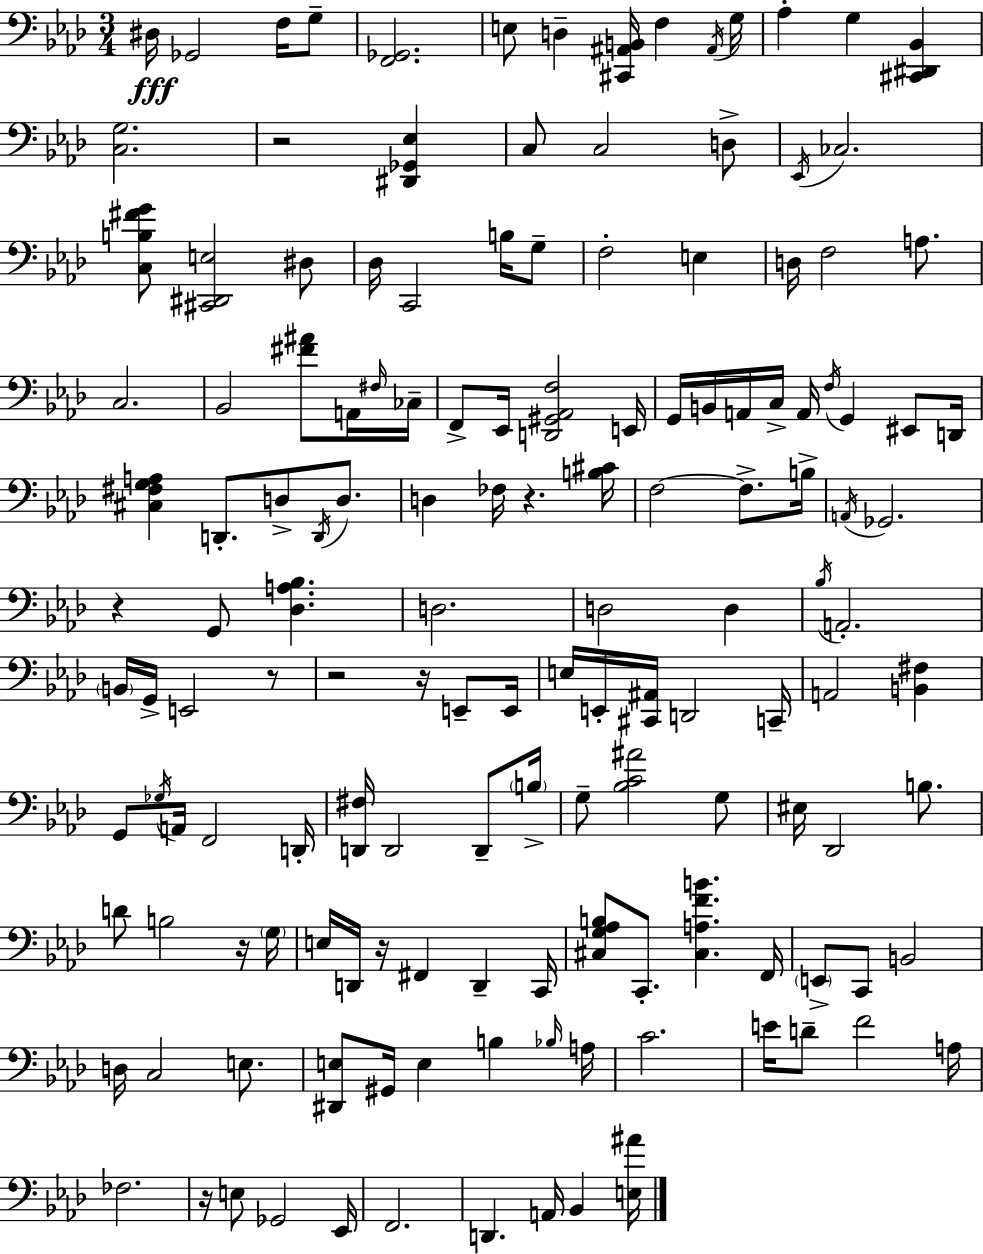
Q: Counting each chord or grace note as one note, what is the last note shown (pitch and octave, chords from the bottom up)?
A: [E3,A#4]